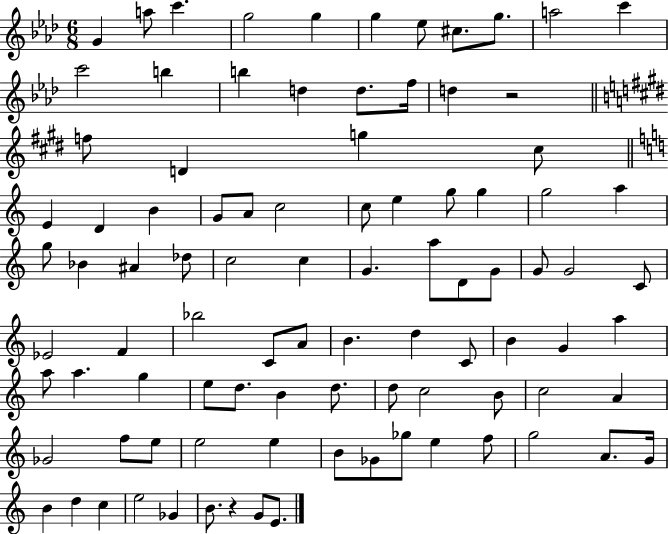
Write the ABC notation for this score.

X:1
T:
M:6/8
L:1/8
K:Ab
G2 =a c'3 | g4 g2 | g2 e ^c3/2 g3/2 | =a4 c'2 |
c'4 =b2 | =b2 =d2 =d3/2 f/2 | =d2 z4 ||
K:E
=f =D2 =g2 c ||
K:C
E2 D2 B2 | G A c4 | c e2 g g2 | g4 a2 |
g _B2 ^A2 _d | c4 c2 | G3 a D G | G G4 C |
_E4 F2 | _b4 C A | B3 d2 C | B2 G2 a2 |
a a3 g2 | e d3/2 B2 d3/2 | d c4 B | c4 A2 |
_G4 f e | e4 e2 | B _G _g e2 f | g4 A3/2 G/2 |
B2 d2 c2 | e4 _G2 | B3/2 z2 G E3/2 |]